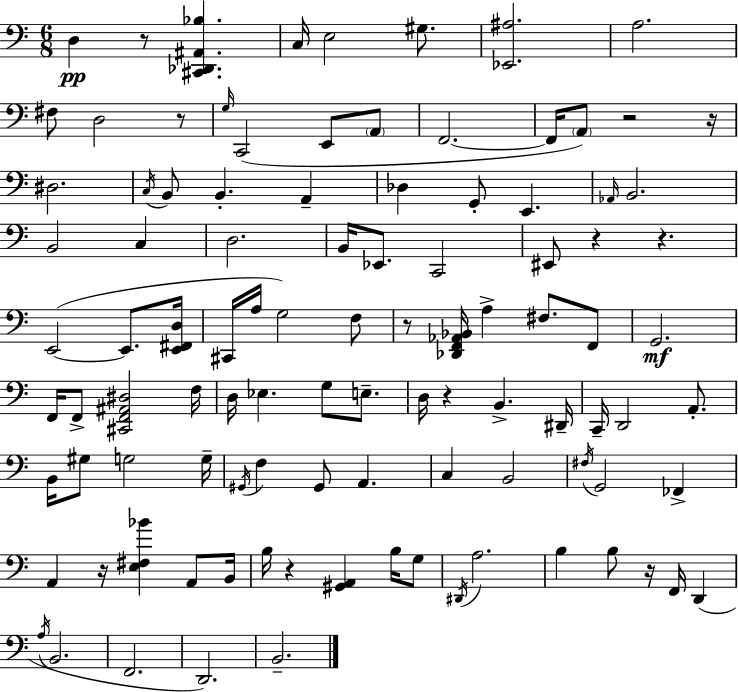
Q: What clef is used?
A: bass